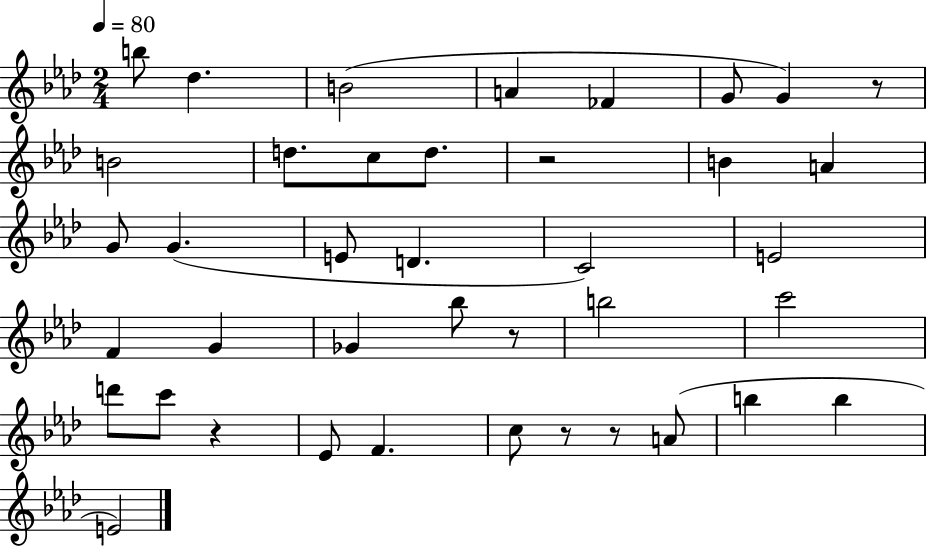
{
  \clef treble
  \numericTimeSignature
  \time 2/4
  \key aes \major
  \tempo 4 = 80
  b''8 des''4. | b'2( | a'4 fes'4 | g'8 g'4) r8 | \break b'2 | d''8. c''8 d''8. | r2 | b'4 a'4 | \break g'8 g'4.( | e'8 d'4. | c'2) | e'2 | \break f'4 g'4 | ges'4 bes''8 r8 | b''2 | c'''2 | \break d'''8 c'''8 r4 | ees'8 f'4. | c''8 r8 r8 a'8( | b''4 b''4 | \break e'2) | \bar "|."
}